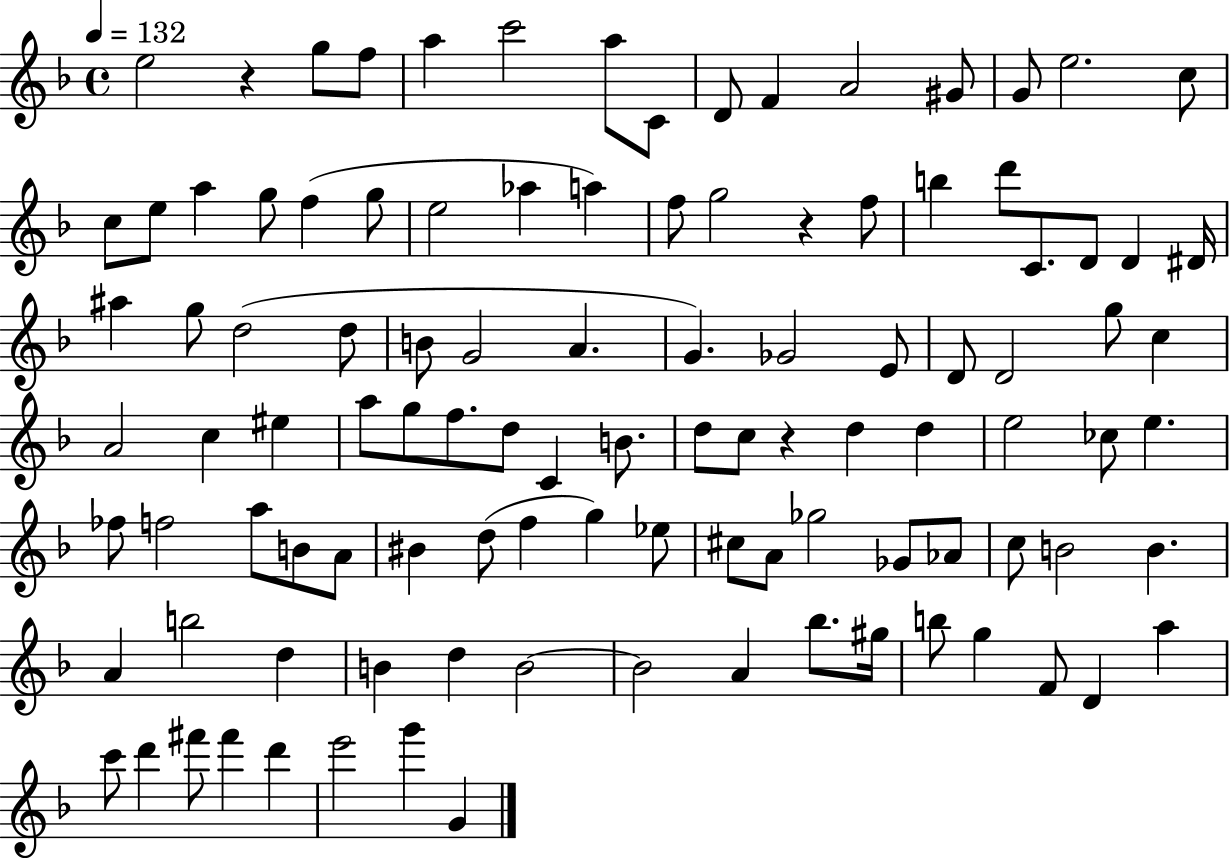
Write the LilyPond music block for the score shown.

{
  \clef treble
  \time 4/4
  \defaultTimeSignature
  \key f \major
  \tempo 4 = 132
  e''2 r4 g''8 f''8 | a''4 c'''2 a''8 c'8 | d'8 f'4 a'2 gis'8 | g'8 e''2. c''8 | \break c''8 e''8 a''4 g''8 f''4( g''8 | e''2 aes''4 a''4) | f''8 g''2 r4 f''8 | b''4 d'''8 c'8. d'8 d'4 dis'16 | \break ais''4 g''8 d''2( d''8 | b'8 g'2 a'4. | g'4.) ges'2 e'8 | d'8 d'2 g''8 c''4 | \break a'2 c''4 eis''4 | a''8 g''8 f''8. d''8 c'4 b'8. | d''8 c''8 r4 d''4 d''4 | e''2 ces''8 e''4. | \break fes''8 f''2 a''8 b'8 a'8 | bis'4 d''8( f''4 g''4) ees''8 | cis''8 a'8 ges''2 ges'8 aes'8 | c''8 b'2 b'4. | \break a'4 b''2 d''4 | b'4 d''4 b'2~ | b'2 a'4 bes''8. gis''16 | b''8 g''4 f'8 d'4 a''4 | \break c'''8 d'''4 fis'''8 fis'''4 d'''4 | e'''2 g'''4 g'4 | \bar "|."
}